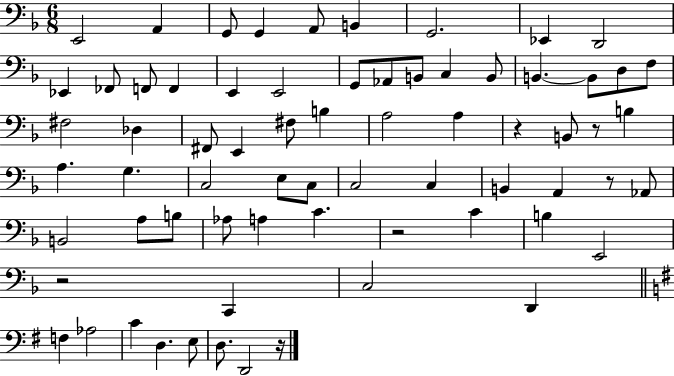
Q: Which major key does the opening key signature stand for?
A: F major